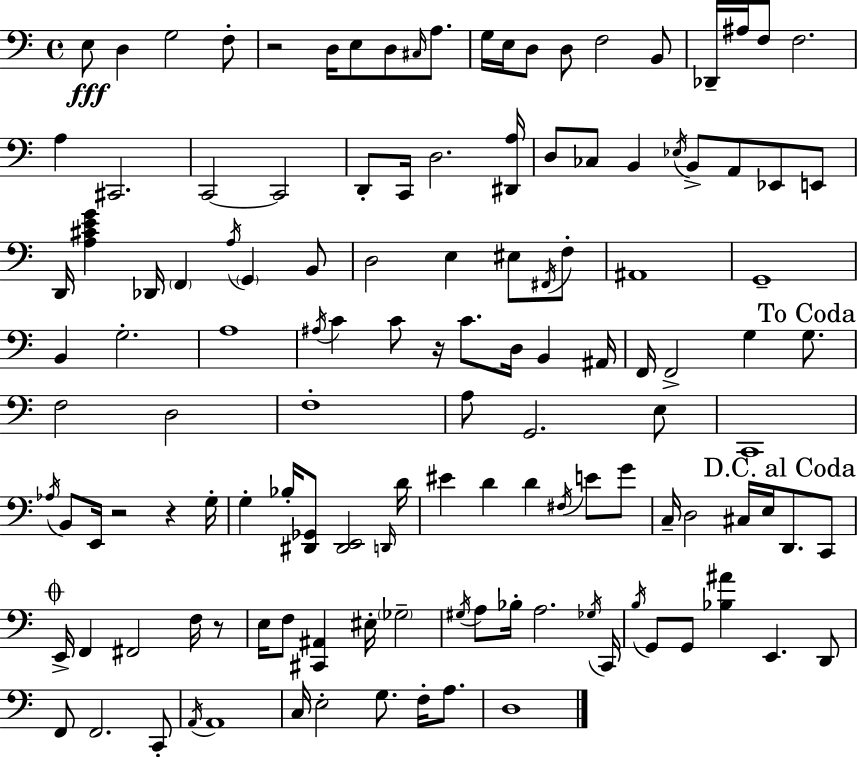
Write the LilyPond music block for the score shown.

{
  \clef bass
  \time 4/4
  \defaultTimeSignature
  \key a \minor
  e8\fff d4 g2 f8-. | r2 d16 e8 d8 \grace { cis16 } a8. | g16 e16 d8 d8 f2 b,8 | des,16-- ais16 f8 f2. | \break a4 cis,2. | c,2~ c,2 | d,8-. c,16 d2. <dis, a>16 | d8 ces8 b,4 \acciaccatura { ees16 } b,8-> a,8 ees,8 e,8 | \break d,16 <a cis' e' g'>4 des,16 \parenthesize f,4 \acciaccatura { a16 } \parenthesize g,4 b,8 | d2 e4 eis8 \acciaccatura { fis,16 } f8-. | ais,1 | g,1-- | \break b,4 g2.-. | a1 | \acciaccatura { ais16 } c'4 c'8 r16 c'8. d16 b,4 ais,16 | f,16 f,2-> g4 g8. | \break \once \override Score.RehearsalMark.break-visibility = #begin-of-line-invisible \once \override Score.RehearsalMark.self-alignment-X = #RIGHT \mark "To Coda" f2 d2 | f1-. | a8 g,2. e8 | c,1 | \break \acciaccatura { aes16 } b,8 e,16 r2 r4 g16-. | g4-. bes16-. <dis, ges,>8 <dis, e,>2 \grace { d,16 } d'16 | eis'4 d'4 d'4 \acciaccatura { fis16 } e'8 g'8 | c16-- d2 cis16 e16 d,8. c,8 | \break \once \override Score.RehearsalMark.break-visibility = #begin-of-line-invisible \once \override Score.RehearsalMark.self-alignment-X = #RIGHT \mark "D.C. al Coda" <>^\markup { \musicglyph "scripts.coda" } e,16-> f,4 fis,2 f16 r8 | e16 f8 <cis, ais,>4 eis16-. \parenthesize ges2-- | \acciaccatura { gis16 } a8 bes16-. a2. \acciaccatura { ges16 } c,16 | \acciaccatura { b16 } g,8 g,8 <bes ais'>4 e,4. d,8 | \break f,8 f,2. c,8-. | \acciaccatura { a,16 } a,1 | c16 e2-. g8. f16-. a8. | d1 | \break \bar "|."
}